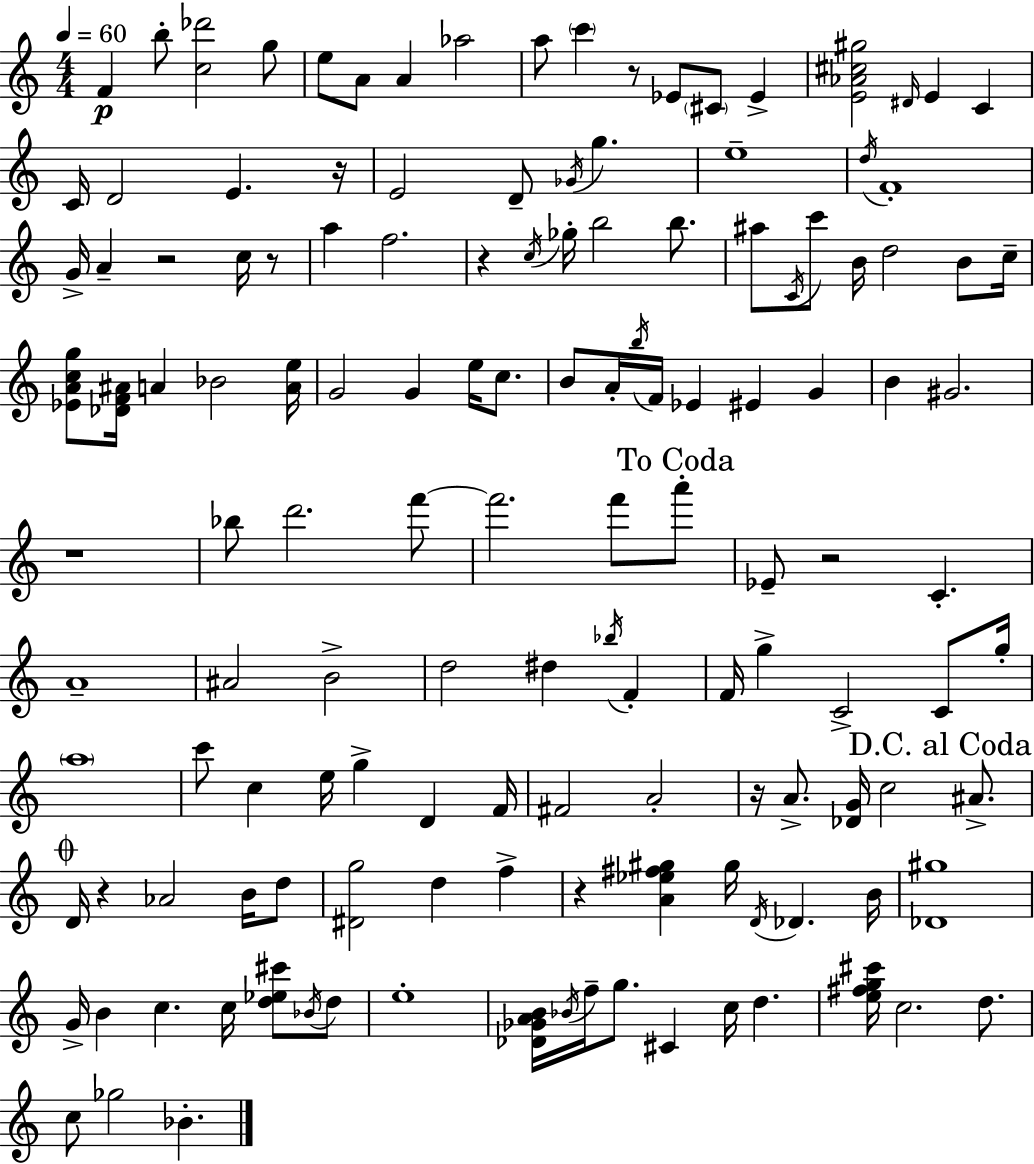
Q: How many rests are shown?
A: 10